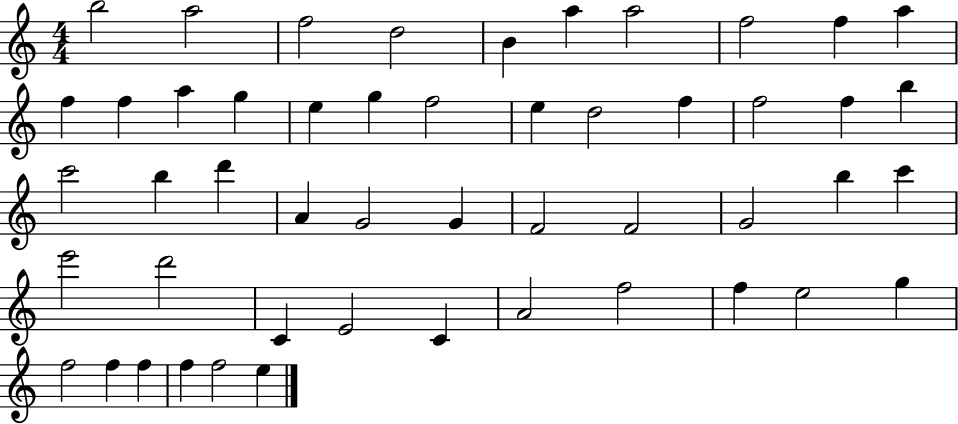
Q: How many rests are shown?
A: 0